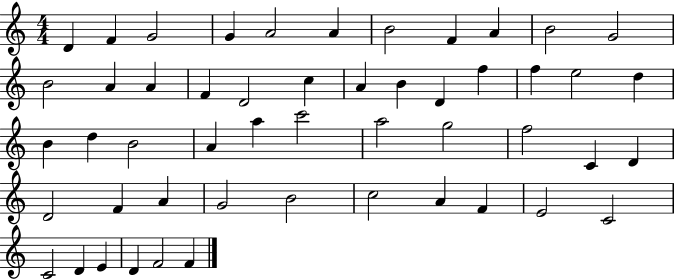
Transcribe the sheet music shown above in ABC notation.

X:1
T:
M:4/4
L:1/8
K:C
D2 F2 G4 | G2 A4 A2 | B4 F2 A2 | B4 G4 |
B4 A2 A2 | F2 D4 c2 | A2 B2 D2 f2 | f2 e4 d2 |
B2 d2 B4 | A2 a2 c'4 | a4 g4 | f4 C2 D2 |
D4 F2 A2 | G4 B4 | c4 A2 F2 | E4 C4 |
C4 D2 E2 | D2 F4 F2 |]